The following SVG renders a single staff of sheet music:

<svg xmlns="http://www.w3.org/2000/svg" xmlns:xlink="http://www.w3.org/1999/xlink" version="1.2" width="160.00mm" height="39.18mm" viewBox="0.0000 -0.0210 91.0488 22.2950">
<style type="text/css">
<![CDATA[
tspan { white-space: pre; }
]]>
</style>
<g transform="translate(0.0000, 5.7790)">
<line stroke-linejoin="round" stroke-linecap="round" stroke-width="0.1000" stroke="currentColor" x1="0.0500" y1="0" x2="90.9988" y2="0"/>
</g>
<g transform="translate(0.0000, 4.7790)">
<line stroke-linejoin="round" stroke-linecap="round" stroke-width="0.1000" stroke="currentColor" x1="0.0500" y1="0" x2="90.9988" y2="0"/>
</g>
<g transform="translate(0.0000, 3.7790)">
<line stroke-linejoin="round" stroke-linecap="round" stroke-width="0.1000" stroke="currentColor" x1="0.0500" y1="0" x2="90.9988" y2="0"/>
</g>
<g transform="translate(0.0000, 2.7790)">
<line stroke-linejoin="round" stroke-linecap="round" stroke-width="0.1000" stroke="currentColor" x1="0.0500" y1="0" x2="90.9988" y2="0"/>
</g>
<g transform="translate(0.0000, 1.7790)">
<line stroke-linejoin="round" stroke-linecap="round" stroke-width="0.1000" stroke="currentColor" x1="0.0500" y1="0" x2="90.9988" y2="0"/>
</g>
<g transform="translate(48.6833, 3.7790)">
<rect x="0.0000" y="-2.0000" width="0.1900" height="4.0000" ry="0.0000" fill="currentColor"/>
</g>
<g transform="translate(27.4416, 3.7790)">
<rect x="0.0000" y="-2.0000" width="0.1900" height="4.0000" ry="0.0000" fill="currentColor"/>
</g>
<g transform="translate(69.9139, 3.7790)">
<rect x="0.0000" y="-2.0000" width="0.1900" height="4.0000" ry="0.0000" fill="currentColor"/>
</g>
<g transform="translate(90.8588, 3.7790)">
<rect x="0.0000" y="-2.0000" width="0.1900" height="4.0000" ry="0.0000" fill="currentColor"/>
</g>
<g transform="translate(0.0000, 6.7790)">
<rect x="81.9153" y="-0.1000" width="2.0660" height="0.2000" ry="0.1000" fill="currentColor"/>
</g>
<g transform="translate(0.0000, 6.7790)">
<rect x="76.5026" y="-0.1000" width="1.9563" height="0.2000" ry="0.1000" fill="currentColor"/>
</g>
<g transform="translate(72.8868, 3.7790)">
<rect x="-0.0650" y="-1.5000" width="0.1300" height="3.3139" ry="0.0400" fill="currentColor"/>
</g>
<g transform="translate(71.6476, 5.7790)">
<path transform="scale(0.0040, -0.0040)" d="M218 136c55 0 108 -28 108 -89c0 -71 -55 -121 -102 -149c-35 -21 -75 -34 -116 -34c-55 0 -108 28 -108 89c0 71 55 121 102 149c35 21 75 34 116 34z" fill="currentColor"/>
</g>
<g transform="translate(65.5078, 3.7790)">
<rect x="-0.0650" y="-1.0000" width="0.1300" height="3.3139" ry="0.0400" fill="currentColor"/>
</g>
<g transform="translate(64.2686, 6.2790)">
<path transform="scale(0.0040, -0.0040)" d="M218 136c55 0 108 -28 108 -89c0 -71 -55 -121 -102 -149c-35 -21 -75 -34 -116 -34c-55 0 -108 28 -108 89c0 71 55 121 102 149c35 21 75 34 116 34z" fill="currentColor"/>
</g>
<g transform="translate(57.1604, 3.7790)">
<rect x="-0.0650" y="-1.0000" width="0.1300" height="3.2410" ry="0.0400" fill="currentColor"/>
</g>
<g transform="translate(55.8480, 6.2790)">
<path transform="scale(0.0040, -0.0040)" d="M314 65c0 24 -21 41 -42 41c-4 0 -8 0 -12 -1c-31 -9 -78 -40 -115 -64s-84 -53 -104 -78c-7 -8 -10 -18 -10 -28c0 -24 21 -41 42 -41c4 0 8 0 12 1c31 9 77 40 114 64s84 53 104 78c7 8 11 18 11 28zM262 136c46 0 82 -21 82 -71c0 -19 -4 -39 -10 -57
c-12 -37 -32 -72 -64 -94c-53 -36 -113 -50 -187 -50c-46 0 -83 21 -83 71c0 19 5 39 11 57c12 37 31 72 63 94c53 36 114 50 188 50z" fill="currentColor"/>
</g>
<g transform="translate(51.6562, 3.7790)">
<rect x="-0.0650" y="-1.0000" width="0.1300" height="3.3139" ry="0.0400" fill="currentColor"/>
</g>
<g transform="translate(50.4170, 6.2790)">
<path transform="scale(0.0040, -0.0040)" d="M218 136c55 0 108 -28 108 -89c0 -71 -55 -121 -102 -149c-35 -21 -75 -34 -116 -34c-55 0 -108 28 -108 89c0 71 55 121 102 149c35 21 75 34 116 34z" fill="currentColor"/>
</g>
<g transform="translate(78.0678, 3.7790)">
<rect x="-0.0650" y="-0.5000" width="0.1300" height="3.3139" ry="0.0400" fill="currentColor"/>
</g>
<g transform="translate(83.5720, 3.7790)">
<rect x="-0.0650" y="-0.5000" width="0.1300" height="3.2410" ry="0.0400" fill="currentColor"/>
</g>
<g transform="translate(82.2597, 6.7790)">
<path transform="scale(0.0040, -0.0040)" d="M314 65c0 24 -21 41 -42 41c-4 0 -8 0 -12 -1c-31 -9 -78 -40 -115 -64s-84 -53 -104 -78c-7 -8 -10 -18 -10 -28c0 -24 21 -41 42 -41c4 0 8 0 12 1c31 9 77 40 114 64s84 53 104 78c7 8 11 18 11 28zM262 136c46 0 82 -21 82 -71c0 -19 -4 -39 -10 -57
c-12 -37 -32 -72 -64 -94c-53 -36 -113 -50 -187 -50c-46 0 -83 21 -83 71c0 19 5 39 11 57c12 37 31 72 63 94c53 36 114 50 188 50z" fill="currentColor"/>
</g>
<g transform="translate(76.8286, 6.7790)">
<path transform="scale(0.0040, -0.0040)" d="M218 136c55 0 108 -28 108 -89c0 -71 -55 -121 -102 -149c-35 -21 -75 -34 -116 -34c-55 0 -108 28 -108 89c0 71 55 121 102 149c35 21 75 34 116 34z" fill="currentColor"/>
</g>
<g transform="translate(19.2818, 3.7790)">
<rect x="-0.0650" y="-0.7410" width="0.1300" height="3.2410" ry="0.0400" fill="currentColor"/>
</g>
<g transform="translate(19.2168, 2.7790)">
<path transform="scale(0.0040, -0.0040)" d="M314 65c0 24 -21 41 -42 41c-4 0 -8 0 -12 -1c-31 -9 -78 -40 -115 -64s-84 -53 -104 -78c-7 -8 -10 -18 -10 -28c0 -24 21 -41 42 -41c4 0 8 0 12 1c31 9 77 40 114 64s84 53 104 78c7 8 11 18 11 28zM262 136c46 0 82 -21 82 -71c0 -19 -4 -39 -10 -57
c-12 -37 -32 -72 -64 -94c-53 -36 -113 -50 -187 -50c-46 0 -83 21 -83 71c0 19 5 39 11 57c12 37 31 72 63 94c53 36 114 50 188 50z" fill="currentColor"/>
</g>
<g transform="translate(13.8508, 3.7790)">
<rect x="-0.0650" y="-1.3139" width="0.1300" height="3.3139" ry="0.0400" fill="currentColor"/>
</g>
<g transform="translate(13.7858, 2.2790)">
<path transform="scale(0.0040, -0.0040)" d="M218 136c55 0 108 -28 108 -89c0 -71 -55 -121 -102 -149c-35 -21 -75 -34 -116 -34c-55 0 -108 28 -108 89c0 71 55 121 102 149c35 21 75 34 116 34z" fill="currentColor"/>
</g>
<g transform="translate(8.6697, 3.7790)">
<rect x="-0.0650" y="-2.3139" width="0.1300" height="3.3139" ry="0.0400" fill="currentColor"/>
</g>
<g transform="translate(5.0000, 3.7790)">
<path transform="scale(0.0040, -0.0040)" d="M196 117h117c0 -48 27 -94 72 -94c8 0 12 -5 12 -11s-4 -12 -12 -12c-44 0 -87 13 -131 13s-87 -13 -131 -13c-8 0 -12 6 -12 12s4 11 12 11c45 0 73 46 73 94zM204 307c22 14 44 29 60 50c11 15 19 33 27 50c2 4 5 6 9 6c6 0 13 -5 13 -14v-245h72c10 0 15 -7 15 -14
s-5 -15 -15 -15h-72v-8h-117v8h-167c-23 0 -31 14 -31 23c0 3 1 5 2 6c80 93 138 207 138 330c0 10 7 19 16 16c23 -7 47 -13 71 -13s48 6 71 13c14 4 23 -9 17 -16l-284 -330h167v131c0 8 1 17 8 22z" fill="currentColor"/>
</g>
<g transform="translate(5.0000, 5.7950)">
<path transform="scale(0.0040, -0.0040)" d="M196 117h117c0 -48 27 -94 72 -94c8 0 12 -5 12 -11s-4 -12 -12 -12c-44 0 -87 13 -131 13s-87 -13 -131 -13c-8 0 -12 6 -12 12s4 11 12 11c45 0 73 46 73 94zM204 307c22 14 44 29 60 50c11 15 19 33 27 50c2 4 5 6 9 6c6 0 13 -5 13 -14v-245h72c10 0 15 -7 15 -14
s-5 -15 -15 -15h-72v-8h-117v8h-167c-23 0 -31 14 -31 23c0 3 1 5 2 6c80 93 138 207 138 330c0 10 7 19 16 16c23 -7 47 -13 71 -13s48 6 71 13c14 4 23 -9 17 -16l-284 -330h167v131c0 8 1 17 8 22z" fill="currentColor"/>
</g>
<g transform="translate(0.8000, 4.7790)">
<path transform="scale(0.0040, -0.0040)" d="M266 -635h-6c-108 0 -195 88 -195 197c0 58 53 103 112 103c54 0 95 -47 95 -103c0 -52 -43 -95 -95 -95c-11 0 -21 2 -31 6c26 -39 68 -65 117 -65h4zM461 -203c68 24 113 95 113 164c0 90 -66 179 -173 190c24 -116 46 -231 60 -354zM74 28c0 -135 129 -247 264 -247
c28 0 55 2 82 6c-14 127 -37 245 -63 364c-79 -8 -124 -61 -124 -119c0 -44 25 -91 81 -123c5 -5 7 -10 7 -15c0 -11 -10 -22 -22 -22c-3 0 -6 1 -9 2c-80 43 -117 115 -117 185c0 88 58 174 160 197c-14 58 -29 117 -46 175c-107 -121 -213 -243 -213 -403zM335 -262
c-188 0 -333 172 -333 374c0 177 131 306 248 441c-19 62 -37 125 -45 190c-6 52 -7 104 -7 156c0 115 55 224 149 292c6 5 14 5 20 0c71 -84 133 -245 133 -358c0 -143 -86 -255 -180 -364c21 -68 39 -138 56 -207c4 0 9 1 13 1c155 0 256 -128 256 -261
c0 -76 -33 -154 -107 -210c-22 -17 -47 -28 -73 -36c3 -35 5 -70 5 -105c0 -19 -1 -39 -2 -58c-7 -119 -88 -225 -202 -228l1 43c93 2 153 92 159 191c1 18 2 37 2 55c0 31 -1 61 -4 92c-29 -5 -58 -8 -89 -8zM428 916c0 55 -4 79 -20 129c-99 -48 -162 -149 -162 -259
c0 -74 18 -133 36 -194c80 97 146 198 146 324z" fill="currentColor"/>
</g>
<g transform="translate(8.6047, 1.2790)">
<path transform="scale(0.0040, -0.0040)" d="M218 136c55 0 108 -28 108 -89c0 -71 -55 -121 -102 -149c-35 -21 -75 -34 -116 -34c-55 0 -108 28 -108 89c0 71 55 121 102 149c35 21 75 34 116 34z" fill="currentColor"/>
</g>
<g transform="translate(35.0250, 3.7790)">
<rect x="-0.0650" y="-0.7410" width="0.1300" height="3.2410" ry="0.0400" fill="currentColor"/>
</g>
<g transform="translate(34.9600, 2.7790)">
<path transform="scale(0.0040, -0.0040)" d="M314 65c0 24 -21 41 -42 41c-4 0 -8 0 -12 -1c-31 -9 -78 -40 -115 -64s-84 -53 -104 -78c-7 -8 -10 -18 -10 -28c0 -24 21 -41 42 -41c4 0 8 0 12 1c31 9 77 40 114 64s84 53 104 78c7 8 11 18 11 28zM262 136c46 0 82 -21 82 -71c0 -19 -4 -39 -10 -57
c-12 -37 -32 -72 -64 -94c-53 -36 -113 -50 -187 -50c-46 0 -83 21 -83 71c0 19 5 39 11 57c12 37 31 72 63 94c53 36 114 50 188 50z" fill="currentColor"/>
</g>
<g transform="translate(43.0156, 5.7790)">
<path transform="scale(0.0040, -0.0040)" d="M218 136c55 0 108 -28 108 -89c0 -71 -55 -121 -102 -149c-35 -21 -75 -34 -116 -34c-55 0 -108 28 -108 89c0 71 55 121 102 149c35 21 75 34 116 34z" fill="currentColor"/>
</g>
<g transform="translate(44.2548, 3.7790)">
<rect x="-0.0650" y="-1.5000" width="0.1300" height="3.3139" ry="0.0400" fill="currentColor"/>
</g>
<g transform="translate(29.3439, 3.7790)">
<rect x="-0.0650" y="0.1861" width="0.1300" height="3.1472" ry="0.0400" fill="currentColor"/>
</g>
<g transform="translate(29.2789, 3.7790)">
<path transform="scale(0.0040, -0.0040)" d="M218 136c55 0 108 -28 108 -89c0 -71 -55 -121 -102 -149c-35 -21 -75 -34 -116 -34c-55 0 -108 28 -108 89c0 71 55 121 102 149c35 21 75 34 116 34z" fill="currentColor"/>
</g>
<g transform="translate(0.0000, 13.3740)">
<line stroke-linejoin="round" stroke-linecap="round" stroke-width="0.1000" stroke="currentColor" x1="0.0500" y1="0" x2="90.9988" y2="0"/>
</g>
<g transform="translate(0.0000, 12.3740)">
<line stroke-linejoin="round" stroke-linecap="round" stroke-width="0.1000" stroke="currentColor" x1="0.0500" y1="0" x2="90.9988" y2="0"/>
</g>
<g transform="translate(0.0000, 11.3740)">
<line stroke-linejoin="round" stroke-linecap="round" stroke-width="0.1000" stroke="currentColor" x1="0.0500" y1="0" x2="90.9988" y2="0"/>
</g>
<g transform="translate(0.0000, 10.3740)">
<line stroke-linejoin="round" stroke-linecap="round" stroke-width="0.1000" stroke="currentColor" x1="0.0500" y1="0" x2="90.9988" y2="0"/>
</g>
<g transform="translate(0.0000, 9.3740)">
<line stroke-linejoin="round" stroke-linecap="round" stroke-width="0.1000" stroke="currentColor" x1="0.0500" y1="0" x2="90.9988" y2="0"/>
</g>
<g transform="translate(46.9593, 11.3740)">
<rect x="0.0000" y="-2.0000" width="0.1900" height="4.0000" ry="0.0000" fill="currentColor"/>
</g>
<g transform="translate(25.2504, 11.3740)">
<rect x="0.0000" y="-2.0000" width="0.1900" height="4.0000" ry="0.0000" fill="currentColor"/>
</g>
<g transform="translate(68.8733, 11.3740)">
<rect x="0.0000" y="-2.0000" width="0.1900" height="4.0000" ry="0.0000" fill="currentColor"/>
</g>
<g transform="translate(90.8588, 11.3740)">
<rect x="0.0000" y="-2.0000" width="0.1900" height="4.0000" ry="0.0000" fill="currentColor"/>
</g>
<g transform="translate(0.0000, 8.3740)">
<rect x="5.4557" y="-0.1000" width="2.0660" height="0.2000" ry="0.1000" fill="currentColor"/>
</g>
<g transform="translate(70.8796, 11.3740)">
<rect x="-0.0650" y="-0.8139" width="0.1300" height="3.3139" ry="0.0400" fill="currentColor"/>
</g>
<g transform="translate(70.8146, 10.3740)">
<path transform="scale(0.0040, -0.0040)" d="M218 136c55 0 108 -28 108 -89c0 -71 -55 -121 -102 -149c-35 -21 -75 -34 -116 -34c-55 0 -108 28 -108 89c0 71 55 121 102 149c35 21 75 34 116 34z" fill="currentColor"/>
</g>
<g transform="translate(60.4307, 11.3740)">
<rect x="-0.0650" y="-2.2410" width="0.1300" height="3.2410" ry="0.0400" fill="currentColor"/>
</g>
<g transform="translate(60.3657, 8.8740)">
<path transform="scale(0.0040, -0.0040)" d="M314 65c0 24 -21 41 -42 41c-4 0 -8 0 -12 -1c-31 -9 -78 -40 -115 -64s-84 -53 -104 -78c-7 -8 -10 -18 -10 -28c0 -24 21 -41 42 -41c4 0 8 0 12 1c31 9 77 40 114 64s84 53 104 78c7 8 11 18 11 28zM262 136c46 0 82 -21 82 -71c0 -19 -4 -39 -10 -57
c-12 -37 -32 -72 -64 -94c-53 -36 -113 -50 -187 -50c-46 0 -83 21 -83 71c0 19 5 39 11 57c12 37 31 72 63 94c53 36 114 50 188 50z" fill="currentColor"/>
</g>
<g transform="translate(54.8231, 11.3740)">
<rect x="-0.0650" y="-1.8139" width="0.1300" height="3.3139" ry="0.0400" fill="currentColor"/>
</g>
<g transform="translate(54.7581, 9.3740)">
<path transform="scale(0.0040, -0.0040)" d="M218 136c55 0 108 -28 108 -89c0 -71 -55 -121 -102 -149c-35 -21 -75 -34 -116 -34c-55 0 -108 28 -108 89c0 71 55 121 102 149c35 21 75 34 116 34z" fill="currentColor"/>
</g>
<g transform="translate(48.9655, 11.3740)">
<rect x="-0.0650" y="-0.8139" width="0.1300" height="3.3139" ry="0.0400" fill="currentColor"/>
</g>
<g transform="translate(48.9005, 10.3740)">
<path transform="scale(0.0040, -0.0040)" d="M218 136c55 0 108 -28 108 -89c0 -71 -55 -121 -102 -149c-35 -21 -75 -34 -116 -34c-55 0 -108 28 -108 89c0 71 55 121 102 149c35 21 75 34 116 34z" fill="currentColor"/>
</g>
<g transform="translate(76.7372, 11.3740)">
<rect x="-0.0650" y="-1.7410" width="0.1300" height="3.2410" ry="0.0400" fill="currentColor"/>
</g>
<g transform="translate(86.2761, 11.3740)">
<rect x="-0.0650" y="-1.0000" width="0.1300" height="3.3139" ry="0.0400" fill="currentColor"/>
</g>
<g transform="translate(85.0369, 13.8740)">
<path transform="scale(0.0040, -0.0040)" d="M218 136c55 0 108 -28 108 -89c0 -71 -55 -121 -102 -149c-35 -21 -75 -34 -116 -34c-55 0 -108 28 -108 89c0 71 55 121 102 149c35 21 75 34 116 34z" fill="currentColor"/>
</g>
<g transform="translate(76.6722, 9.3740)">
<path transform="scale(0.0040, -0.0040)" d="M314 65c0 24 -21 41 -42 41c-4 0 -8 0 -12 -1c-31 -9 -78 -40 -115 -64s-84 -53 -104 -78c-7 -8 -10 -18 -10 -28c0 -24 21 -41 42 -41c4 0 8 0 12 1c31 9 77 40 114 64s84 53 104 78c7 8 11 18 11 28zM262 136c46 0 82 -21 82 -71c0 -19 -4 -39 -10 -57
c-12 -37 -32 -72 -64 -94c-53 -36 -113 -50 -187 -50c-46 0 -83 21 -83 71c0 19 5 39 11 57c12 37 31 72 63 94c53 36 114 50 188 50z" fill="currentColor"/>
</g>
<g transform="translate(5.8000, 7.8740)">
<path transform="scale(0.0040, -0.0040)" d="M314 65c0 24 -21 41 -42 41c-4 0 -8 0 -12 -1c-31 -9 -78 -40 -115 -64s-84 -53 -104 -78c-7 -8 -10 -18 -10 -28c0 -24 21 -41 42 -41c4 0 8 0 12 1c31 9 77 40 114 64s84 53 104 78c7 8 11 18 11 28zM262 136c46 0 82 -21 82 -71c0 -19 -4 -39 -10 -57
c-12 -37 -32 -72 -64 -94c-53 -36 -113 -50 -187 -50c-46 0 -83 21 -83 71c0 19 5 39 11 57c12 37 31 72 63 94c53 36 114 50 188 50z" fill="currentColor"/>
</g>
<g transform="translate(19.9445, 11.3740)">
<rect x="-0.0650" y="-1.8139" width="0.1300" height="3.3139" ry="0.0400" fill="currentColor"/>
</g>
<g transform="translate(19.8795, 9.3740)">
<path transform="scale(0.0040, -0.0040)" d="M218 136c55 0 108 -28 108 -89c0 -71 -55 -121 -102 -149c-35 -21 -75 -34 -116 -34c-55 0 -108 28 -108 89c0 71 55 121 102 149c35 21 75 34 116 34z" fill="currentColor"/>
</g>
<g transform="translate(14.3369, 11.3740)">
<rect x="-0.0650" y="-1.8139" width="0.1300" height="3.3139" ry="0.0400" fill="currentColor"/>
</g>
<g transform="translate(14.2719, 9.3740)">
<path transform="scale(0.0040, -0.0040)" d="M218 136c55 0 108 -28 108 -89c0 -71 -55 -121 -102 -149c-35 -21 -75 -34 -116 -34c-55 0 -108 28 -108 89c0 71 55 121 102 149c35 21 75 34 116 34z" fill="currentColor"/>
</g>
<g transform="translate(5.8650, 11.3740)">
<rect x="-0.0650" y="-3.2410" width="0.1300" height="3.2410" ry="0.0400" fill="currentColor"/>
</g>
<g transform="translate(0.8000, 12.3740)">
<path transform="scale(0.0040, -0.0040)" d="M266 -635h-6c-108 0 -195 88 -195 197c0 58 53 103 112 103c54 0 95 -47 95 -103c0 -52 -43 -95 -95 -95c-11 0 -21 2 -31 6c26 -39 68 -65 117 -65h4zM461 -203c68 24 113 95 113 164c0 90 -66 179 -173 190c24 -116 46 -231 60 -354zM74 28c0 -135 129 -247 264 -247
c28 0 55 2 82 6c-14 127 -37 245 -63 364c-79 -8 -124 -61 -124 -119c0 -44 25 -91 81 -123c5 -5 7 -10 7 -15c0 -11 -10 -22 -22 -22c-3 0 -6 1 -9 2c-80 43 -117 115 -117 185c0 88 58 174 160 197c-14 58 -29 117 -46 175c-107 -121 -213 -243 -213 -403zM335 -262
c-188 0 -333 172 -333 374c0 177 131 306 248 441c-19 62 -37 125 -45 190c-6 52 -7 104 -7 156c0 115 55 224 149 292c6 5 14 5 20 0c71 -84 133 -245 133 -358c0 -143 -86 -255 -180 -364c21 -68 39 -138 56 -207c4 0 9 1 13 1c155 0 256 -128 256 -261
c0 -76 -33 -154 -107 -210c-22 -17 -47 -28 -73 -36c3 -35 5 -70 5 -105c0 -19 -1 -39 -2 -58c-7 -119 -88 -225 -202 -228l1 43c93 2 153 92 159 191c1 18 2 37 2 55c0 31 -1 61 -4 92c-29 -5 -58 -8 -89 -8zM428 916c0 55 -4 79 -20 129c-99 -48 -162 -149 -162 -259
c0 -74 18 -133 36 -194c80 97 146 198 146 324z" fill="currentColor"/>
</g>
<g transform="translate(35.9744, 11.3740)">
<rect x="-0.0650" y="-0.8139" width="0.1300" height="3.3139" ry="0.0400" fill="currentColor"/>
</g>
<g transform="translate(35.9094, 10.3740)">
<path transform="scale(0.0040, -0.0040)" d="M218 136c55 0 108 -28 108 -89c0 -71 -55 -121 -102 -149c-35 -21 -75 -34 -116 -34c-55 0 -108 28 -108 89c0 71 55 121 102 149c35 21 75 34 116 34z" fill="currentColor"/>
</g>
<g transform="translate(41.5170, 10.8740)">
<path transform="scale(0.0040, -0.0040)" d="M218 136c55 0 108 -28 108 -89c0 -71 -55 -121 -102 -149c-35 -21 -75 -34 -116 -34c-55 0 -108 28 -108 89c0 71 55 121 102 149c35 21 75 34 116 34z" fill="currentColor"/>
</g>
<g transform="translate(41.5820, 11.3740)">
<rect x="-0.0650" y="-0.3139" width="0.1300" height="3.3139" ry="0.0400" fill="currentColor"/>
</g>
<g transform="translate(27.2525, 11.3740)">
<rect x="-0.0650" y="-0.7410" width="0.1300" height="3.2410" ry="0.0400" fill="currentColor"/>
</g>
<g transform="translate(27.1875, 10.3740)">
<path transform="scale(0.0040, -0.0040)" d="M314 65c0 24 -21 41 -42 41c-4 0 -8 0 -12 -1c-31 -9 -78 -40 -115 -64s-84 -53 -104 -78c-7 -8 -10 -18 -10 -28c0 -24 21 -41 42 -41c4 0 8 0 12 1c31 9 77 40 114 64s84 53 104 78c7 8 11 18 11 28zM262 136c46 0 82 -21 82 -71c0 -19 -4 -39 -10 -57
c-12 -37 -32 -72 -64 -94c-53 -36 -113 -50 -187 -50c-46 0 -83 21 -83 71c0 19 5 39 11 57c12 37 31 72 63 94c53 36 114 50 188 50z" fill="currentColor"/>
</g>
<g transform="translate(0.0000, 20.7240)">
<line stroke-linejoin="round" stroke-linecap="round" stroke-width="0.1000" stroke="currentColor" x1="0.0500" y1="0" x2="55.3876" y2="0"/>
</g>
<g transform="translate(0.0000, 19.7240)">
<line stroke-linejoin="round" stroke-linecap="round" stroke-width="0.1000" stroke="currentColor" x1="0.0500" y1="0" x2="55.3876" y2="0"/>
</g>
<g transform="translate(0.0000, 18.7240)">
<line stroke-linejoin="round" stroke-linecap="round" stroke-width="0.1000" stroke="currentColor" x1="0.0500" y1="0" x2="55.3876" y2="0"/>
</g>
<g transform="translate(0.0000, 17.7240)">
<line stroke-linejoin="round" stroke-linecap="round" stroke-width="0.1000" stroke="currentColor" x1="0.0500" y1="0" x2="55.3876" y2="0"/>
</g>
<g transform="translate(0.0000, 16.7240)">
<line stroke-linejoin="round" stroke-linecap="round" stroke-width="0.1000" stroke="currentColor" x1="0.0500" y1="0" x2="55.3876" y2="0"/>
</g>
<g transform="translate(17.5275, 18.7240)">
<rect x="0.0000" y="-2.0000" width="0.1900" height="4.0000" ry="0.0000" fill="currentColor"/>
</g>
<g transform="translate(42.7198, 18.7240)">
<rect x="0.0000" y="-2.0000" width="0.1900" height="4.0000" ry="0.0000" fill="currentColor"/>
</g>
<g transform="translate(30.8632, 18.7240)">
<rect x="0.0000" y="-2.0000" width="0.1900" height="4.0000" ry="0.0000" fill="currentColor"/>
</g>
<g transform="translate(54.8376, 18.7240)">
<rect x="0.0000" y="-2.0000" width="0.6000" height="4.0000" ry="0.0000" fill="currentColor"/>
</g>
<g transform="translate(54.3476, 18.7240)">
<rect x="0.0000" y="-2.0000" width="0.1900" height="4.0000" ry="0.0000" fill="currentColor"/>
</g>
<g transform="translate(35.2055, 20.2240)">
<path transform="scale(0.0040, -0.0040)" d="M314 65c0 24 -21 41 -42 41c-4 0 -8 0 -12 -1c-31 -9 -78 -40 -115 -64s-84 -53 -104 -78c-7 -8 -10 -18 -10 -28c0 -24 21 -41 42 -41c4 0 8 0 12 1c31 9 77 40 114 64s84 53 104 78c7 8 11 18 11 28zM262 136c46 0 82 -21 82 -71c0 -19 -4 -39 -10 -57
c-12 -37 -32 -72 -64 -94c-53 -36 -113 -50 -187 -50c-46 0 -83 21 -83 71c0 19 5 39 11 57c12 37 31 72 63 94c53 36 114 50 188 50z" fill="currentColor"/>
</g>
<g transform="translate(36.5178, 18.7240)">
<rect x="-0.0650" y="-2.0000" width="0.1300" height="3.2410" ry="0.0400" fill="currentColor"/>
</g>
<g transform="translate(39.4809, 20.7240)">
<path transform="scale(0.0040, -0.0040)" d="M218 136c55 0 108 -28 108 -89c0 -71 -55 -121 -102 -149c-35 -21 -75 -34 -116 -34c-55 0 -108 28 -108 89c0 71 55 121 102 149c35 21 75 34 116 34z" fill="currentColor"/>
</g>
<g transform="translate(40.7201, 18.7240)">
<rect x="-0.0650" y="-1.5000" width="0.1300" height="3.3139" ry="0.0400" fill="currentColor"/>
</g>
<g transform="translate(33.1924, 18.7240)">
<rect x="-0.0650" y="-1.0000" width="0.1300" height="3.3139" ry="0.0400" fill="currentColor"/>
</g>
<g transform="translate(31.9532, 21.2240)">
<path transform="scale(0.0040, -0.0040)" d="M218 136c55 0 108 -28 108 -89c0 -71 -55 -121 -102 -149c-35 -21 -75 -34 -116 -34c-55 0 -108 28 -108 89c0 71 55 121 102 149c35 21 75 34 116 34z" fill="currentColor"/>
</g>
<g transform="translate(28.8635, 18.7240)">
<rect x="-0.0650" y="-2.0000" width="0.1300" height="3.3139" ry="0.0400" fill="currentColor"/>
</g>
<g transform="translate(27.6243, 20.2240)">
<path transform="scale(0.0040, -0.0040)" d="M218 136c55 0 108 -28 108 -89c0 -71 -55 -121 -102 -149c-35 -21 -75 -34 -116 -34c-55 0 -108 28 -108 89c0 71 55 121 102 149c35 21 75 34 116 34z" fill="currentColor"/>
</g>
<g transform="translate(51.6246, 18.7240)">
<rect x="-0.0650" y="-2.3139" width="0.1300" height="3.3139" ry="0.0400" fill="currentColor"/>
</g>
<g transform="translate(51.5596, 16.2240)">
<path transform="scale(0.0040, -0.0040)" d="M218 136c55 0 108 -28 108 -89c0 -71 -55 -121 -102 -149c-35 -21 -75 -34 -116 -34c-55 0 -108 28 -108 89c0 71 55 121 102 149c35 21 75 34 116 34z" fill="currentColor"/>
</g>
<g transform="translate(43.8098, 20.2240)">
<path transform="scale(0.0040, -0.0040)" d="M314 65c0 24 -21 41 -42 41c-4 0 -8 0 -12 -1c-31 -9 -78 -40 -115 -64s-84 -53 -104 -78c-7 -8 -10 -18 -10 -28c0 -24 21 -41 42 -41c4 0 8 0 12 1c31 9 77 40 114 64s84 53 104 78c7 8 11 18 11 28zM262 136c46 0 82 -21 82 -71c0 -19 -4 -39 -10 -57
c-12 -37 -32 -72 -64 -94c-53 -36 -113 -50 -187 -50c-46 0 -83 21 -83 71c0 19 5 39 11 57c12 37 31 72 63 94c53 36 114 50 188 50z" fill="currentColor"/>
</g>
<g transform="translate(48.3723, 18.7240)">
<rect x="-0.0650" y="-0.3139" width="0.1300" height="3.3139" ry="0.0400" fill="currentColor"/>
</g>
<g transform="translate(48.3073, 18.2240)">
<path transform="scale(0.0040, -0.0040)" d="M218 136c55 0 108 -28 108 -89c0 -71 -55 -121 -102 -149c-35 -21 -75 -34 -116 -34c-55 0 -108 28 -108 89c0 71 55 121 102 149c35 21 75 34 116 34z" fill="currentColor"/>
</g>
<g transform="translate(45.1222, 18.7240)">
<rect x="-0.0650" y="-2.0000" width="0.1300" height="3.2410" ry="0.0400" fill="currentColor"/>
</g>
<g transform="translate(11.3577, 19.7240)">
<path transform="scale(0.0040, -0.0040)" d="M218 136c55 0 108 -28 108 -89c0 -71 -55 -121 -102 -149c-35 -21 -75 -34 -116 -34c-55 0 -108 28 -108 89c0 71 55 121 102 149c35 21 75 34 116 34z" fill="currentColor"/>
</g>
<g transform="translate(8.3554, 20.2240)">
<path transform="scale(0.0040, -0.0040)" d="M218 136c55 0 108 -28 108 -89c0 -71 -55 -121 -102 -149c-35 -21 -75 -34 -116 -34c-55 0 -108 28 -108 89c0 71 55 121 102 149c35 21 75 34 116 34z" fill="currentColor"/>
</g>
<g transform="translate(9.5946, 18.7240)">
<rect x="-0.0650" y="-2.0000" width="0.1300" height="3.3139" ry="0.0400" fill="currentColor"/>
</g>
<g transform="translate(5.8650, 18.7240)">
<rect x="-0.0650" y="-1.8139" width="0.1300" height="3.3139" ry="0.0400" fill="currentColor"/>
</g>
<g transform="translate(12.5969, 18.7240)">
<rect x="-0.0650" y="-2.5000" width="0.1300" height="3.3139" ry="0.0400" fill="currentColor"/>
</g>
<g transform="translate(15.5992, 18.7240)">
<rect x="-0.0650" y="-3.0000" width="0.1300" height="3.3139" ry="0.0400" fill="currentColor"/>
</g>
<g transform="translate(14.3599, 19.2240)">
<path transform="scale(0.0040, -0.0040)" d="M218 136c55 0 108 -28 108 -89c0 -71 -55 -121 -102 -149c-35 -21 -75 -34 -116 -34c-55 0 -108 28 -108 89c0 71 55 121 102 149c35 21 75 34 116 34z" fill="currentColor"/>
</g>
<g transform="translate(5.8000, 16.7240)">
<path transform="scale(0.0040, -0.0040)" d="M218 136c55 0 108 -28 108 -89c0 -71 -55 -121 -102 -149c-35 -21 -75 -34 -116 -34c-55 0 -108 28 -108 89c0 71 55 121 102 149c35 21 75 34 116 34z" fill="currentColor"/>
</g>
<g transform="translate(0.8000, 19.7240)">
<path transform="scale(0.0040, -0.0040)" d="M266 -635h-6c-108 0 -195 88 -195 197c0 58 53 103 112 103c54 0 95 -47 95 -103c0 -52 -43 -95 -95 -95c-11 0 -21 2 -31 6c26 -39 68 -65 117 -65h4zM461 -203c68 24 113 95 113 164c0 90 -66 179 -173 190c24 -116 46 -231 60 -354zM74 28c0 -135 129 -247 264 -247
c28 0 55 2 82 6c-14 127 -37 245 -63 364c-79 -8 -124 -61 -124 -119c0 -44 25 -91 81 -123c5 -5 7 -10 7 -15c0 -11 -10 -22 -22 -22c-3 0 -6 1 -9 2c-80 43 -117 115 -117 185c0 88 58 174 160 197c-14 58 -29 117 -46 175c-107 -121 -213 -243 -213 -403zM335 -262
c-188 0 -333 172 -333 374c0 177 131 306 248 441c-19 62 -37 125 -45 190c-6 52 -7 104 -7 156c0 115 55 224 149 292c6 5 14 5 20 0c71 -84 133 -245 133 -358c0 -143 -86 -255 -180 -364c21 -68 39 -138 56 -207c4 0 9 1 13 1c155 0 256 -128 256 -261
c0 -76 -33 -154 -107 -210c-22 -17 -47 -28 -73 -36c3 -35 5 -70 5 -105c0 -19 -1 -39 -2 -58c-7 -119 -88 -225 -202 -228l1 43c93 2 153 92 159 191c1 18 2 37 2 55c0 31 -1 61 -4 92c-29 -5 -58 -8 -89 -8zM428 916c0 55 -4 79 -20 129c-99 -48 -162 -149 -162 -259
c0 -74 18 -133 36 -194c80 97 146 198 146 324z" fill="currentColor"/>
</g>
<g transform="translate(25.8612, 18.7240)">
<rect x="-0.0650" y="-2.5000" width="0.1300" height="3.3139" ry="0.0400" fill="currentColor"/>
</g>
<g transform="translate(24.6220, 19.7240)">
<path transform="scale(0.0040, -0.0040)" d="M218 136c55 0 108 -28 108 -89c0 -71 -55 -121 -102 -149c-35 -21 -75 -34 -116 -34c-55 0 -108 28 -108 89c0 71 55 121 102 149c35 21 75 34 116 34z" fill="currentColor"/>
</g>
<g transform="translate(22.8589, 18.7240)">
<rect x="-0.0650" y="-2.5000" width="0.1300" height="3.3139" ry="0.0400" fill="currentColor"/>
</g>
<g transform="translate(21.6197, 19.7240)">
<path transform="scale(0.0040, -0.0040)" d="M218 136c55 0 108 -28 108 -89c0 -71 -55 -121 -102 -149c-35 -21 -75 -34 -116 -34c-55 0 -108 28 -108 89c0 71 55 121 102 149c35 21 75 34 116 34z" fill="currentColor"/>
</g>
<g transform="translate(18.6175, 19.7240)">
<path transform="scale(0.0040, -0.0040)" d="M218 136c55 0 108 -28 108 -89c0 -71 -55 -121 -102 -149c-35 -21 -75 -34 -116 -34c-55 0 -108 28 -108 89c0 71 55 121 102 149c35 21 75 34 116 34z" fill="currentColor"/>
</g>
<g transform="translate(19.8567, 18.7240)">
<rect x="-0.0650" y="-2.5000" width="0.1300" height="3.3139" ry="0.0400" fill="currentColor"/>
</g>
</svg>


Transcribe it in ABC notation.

X:1
T:
M:4/4
L:1/8
K:C
g2 e2 d4 | B2 d4 E2 | D2 D4 D2 | E2 C2 C4 |
b4 f2 f2 | d4 d2 c2 | d2 f2 g4 | d2 f4 D2 |
f2 F2 G2 A2 | G2 G2 G2 F2 | D2 F4 E2 | F4 c2 g2 |]